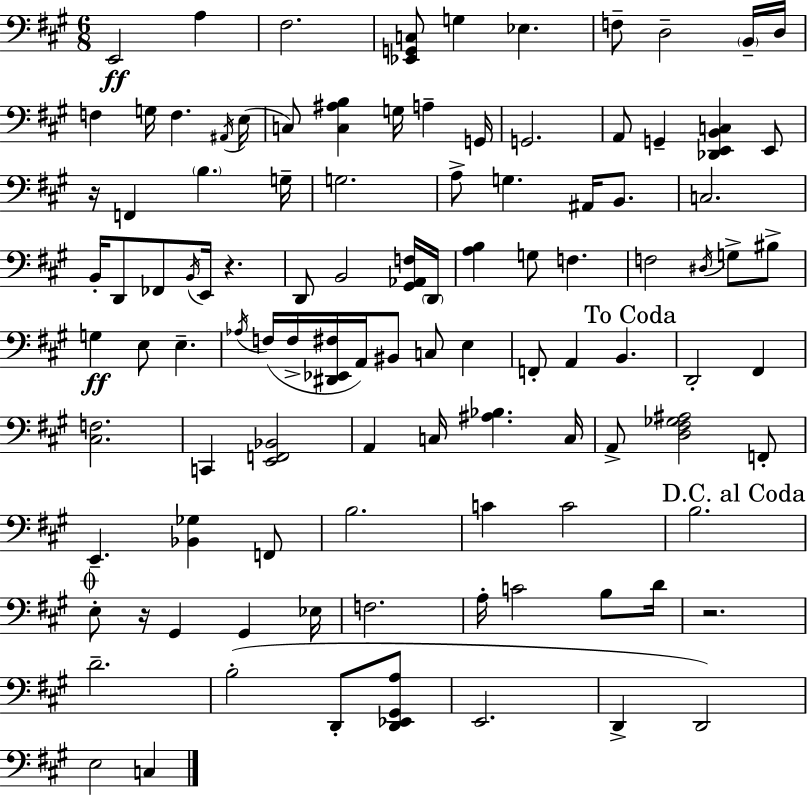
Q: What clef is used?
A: bass